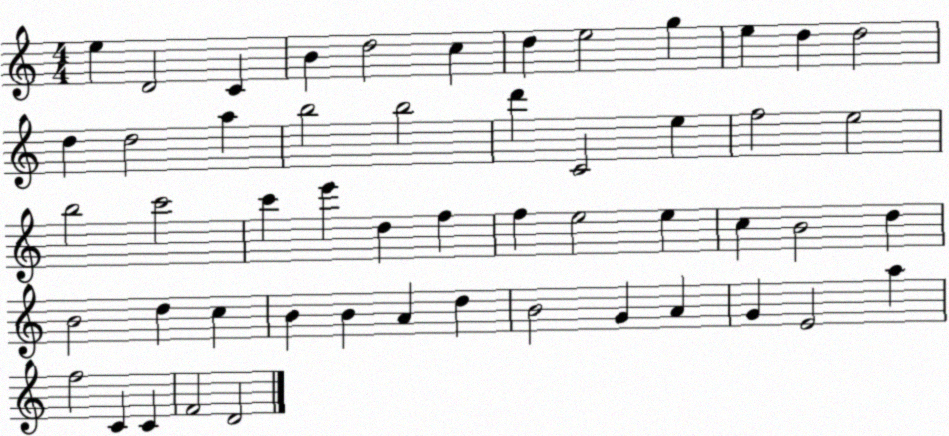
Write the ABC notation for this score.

X:1
T:
M:4/4
L:1/8
K:C
e2 D4 C2 | B2 d4 c2 | d2 e4 g2 | e2 d2 d4 |
d2 d4 a2 | b4 b4 | d'2 C4 e2 | f4 e4 |
b4 c'4 | c'2 e'2 d2 f2 | f2 e4 e2 | c2 B4 d2 |
B4 d2 c2 | B2 B2 A2 d2 | B4 G2 A2 | G2 E4 a2 |
f4 C2 C2 | F4 D4 |]